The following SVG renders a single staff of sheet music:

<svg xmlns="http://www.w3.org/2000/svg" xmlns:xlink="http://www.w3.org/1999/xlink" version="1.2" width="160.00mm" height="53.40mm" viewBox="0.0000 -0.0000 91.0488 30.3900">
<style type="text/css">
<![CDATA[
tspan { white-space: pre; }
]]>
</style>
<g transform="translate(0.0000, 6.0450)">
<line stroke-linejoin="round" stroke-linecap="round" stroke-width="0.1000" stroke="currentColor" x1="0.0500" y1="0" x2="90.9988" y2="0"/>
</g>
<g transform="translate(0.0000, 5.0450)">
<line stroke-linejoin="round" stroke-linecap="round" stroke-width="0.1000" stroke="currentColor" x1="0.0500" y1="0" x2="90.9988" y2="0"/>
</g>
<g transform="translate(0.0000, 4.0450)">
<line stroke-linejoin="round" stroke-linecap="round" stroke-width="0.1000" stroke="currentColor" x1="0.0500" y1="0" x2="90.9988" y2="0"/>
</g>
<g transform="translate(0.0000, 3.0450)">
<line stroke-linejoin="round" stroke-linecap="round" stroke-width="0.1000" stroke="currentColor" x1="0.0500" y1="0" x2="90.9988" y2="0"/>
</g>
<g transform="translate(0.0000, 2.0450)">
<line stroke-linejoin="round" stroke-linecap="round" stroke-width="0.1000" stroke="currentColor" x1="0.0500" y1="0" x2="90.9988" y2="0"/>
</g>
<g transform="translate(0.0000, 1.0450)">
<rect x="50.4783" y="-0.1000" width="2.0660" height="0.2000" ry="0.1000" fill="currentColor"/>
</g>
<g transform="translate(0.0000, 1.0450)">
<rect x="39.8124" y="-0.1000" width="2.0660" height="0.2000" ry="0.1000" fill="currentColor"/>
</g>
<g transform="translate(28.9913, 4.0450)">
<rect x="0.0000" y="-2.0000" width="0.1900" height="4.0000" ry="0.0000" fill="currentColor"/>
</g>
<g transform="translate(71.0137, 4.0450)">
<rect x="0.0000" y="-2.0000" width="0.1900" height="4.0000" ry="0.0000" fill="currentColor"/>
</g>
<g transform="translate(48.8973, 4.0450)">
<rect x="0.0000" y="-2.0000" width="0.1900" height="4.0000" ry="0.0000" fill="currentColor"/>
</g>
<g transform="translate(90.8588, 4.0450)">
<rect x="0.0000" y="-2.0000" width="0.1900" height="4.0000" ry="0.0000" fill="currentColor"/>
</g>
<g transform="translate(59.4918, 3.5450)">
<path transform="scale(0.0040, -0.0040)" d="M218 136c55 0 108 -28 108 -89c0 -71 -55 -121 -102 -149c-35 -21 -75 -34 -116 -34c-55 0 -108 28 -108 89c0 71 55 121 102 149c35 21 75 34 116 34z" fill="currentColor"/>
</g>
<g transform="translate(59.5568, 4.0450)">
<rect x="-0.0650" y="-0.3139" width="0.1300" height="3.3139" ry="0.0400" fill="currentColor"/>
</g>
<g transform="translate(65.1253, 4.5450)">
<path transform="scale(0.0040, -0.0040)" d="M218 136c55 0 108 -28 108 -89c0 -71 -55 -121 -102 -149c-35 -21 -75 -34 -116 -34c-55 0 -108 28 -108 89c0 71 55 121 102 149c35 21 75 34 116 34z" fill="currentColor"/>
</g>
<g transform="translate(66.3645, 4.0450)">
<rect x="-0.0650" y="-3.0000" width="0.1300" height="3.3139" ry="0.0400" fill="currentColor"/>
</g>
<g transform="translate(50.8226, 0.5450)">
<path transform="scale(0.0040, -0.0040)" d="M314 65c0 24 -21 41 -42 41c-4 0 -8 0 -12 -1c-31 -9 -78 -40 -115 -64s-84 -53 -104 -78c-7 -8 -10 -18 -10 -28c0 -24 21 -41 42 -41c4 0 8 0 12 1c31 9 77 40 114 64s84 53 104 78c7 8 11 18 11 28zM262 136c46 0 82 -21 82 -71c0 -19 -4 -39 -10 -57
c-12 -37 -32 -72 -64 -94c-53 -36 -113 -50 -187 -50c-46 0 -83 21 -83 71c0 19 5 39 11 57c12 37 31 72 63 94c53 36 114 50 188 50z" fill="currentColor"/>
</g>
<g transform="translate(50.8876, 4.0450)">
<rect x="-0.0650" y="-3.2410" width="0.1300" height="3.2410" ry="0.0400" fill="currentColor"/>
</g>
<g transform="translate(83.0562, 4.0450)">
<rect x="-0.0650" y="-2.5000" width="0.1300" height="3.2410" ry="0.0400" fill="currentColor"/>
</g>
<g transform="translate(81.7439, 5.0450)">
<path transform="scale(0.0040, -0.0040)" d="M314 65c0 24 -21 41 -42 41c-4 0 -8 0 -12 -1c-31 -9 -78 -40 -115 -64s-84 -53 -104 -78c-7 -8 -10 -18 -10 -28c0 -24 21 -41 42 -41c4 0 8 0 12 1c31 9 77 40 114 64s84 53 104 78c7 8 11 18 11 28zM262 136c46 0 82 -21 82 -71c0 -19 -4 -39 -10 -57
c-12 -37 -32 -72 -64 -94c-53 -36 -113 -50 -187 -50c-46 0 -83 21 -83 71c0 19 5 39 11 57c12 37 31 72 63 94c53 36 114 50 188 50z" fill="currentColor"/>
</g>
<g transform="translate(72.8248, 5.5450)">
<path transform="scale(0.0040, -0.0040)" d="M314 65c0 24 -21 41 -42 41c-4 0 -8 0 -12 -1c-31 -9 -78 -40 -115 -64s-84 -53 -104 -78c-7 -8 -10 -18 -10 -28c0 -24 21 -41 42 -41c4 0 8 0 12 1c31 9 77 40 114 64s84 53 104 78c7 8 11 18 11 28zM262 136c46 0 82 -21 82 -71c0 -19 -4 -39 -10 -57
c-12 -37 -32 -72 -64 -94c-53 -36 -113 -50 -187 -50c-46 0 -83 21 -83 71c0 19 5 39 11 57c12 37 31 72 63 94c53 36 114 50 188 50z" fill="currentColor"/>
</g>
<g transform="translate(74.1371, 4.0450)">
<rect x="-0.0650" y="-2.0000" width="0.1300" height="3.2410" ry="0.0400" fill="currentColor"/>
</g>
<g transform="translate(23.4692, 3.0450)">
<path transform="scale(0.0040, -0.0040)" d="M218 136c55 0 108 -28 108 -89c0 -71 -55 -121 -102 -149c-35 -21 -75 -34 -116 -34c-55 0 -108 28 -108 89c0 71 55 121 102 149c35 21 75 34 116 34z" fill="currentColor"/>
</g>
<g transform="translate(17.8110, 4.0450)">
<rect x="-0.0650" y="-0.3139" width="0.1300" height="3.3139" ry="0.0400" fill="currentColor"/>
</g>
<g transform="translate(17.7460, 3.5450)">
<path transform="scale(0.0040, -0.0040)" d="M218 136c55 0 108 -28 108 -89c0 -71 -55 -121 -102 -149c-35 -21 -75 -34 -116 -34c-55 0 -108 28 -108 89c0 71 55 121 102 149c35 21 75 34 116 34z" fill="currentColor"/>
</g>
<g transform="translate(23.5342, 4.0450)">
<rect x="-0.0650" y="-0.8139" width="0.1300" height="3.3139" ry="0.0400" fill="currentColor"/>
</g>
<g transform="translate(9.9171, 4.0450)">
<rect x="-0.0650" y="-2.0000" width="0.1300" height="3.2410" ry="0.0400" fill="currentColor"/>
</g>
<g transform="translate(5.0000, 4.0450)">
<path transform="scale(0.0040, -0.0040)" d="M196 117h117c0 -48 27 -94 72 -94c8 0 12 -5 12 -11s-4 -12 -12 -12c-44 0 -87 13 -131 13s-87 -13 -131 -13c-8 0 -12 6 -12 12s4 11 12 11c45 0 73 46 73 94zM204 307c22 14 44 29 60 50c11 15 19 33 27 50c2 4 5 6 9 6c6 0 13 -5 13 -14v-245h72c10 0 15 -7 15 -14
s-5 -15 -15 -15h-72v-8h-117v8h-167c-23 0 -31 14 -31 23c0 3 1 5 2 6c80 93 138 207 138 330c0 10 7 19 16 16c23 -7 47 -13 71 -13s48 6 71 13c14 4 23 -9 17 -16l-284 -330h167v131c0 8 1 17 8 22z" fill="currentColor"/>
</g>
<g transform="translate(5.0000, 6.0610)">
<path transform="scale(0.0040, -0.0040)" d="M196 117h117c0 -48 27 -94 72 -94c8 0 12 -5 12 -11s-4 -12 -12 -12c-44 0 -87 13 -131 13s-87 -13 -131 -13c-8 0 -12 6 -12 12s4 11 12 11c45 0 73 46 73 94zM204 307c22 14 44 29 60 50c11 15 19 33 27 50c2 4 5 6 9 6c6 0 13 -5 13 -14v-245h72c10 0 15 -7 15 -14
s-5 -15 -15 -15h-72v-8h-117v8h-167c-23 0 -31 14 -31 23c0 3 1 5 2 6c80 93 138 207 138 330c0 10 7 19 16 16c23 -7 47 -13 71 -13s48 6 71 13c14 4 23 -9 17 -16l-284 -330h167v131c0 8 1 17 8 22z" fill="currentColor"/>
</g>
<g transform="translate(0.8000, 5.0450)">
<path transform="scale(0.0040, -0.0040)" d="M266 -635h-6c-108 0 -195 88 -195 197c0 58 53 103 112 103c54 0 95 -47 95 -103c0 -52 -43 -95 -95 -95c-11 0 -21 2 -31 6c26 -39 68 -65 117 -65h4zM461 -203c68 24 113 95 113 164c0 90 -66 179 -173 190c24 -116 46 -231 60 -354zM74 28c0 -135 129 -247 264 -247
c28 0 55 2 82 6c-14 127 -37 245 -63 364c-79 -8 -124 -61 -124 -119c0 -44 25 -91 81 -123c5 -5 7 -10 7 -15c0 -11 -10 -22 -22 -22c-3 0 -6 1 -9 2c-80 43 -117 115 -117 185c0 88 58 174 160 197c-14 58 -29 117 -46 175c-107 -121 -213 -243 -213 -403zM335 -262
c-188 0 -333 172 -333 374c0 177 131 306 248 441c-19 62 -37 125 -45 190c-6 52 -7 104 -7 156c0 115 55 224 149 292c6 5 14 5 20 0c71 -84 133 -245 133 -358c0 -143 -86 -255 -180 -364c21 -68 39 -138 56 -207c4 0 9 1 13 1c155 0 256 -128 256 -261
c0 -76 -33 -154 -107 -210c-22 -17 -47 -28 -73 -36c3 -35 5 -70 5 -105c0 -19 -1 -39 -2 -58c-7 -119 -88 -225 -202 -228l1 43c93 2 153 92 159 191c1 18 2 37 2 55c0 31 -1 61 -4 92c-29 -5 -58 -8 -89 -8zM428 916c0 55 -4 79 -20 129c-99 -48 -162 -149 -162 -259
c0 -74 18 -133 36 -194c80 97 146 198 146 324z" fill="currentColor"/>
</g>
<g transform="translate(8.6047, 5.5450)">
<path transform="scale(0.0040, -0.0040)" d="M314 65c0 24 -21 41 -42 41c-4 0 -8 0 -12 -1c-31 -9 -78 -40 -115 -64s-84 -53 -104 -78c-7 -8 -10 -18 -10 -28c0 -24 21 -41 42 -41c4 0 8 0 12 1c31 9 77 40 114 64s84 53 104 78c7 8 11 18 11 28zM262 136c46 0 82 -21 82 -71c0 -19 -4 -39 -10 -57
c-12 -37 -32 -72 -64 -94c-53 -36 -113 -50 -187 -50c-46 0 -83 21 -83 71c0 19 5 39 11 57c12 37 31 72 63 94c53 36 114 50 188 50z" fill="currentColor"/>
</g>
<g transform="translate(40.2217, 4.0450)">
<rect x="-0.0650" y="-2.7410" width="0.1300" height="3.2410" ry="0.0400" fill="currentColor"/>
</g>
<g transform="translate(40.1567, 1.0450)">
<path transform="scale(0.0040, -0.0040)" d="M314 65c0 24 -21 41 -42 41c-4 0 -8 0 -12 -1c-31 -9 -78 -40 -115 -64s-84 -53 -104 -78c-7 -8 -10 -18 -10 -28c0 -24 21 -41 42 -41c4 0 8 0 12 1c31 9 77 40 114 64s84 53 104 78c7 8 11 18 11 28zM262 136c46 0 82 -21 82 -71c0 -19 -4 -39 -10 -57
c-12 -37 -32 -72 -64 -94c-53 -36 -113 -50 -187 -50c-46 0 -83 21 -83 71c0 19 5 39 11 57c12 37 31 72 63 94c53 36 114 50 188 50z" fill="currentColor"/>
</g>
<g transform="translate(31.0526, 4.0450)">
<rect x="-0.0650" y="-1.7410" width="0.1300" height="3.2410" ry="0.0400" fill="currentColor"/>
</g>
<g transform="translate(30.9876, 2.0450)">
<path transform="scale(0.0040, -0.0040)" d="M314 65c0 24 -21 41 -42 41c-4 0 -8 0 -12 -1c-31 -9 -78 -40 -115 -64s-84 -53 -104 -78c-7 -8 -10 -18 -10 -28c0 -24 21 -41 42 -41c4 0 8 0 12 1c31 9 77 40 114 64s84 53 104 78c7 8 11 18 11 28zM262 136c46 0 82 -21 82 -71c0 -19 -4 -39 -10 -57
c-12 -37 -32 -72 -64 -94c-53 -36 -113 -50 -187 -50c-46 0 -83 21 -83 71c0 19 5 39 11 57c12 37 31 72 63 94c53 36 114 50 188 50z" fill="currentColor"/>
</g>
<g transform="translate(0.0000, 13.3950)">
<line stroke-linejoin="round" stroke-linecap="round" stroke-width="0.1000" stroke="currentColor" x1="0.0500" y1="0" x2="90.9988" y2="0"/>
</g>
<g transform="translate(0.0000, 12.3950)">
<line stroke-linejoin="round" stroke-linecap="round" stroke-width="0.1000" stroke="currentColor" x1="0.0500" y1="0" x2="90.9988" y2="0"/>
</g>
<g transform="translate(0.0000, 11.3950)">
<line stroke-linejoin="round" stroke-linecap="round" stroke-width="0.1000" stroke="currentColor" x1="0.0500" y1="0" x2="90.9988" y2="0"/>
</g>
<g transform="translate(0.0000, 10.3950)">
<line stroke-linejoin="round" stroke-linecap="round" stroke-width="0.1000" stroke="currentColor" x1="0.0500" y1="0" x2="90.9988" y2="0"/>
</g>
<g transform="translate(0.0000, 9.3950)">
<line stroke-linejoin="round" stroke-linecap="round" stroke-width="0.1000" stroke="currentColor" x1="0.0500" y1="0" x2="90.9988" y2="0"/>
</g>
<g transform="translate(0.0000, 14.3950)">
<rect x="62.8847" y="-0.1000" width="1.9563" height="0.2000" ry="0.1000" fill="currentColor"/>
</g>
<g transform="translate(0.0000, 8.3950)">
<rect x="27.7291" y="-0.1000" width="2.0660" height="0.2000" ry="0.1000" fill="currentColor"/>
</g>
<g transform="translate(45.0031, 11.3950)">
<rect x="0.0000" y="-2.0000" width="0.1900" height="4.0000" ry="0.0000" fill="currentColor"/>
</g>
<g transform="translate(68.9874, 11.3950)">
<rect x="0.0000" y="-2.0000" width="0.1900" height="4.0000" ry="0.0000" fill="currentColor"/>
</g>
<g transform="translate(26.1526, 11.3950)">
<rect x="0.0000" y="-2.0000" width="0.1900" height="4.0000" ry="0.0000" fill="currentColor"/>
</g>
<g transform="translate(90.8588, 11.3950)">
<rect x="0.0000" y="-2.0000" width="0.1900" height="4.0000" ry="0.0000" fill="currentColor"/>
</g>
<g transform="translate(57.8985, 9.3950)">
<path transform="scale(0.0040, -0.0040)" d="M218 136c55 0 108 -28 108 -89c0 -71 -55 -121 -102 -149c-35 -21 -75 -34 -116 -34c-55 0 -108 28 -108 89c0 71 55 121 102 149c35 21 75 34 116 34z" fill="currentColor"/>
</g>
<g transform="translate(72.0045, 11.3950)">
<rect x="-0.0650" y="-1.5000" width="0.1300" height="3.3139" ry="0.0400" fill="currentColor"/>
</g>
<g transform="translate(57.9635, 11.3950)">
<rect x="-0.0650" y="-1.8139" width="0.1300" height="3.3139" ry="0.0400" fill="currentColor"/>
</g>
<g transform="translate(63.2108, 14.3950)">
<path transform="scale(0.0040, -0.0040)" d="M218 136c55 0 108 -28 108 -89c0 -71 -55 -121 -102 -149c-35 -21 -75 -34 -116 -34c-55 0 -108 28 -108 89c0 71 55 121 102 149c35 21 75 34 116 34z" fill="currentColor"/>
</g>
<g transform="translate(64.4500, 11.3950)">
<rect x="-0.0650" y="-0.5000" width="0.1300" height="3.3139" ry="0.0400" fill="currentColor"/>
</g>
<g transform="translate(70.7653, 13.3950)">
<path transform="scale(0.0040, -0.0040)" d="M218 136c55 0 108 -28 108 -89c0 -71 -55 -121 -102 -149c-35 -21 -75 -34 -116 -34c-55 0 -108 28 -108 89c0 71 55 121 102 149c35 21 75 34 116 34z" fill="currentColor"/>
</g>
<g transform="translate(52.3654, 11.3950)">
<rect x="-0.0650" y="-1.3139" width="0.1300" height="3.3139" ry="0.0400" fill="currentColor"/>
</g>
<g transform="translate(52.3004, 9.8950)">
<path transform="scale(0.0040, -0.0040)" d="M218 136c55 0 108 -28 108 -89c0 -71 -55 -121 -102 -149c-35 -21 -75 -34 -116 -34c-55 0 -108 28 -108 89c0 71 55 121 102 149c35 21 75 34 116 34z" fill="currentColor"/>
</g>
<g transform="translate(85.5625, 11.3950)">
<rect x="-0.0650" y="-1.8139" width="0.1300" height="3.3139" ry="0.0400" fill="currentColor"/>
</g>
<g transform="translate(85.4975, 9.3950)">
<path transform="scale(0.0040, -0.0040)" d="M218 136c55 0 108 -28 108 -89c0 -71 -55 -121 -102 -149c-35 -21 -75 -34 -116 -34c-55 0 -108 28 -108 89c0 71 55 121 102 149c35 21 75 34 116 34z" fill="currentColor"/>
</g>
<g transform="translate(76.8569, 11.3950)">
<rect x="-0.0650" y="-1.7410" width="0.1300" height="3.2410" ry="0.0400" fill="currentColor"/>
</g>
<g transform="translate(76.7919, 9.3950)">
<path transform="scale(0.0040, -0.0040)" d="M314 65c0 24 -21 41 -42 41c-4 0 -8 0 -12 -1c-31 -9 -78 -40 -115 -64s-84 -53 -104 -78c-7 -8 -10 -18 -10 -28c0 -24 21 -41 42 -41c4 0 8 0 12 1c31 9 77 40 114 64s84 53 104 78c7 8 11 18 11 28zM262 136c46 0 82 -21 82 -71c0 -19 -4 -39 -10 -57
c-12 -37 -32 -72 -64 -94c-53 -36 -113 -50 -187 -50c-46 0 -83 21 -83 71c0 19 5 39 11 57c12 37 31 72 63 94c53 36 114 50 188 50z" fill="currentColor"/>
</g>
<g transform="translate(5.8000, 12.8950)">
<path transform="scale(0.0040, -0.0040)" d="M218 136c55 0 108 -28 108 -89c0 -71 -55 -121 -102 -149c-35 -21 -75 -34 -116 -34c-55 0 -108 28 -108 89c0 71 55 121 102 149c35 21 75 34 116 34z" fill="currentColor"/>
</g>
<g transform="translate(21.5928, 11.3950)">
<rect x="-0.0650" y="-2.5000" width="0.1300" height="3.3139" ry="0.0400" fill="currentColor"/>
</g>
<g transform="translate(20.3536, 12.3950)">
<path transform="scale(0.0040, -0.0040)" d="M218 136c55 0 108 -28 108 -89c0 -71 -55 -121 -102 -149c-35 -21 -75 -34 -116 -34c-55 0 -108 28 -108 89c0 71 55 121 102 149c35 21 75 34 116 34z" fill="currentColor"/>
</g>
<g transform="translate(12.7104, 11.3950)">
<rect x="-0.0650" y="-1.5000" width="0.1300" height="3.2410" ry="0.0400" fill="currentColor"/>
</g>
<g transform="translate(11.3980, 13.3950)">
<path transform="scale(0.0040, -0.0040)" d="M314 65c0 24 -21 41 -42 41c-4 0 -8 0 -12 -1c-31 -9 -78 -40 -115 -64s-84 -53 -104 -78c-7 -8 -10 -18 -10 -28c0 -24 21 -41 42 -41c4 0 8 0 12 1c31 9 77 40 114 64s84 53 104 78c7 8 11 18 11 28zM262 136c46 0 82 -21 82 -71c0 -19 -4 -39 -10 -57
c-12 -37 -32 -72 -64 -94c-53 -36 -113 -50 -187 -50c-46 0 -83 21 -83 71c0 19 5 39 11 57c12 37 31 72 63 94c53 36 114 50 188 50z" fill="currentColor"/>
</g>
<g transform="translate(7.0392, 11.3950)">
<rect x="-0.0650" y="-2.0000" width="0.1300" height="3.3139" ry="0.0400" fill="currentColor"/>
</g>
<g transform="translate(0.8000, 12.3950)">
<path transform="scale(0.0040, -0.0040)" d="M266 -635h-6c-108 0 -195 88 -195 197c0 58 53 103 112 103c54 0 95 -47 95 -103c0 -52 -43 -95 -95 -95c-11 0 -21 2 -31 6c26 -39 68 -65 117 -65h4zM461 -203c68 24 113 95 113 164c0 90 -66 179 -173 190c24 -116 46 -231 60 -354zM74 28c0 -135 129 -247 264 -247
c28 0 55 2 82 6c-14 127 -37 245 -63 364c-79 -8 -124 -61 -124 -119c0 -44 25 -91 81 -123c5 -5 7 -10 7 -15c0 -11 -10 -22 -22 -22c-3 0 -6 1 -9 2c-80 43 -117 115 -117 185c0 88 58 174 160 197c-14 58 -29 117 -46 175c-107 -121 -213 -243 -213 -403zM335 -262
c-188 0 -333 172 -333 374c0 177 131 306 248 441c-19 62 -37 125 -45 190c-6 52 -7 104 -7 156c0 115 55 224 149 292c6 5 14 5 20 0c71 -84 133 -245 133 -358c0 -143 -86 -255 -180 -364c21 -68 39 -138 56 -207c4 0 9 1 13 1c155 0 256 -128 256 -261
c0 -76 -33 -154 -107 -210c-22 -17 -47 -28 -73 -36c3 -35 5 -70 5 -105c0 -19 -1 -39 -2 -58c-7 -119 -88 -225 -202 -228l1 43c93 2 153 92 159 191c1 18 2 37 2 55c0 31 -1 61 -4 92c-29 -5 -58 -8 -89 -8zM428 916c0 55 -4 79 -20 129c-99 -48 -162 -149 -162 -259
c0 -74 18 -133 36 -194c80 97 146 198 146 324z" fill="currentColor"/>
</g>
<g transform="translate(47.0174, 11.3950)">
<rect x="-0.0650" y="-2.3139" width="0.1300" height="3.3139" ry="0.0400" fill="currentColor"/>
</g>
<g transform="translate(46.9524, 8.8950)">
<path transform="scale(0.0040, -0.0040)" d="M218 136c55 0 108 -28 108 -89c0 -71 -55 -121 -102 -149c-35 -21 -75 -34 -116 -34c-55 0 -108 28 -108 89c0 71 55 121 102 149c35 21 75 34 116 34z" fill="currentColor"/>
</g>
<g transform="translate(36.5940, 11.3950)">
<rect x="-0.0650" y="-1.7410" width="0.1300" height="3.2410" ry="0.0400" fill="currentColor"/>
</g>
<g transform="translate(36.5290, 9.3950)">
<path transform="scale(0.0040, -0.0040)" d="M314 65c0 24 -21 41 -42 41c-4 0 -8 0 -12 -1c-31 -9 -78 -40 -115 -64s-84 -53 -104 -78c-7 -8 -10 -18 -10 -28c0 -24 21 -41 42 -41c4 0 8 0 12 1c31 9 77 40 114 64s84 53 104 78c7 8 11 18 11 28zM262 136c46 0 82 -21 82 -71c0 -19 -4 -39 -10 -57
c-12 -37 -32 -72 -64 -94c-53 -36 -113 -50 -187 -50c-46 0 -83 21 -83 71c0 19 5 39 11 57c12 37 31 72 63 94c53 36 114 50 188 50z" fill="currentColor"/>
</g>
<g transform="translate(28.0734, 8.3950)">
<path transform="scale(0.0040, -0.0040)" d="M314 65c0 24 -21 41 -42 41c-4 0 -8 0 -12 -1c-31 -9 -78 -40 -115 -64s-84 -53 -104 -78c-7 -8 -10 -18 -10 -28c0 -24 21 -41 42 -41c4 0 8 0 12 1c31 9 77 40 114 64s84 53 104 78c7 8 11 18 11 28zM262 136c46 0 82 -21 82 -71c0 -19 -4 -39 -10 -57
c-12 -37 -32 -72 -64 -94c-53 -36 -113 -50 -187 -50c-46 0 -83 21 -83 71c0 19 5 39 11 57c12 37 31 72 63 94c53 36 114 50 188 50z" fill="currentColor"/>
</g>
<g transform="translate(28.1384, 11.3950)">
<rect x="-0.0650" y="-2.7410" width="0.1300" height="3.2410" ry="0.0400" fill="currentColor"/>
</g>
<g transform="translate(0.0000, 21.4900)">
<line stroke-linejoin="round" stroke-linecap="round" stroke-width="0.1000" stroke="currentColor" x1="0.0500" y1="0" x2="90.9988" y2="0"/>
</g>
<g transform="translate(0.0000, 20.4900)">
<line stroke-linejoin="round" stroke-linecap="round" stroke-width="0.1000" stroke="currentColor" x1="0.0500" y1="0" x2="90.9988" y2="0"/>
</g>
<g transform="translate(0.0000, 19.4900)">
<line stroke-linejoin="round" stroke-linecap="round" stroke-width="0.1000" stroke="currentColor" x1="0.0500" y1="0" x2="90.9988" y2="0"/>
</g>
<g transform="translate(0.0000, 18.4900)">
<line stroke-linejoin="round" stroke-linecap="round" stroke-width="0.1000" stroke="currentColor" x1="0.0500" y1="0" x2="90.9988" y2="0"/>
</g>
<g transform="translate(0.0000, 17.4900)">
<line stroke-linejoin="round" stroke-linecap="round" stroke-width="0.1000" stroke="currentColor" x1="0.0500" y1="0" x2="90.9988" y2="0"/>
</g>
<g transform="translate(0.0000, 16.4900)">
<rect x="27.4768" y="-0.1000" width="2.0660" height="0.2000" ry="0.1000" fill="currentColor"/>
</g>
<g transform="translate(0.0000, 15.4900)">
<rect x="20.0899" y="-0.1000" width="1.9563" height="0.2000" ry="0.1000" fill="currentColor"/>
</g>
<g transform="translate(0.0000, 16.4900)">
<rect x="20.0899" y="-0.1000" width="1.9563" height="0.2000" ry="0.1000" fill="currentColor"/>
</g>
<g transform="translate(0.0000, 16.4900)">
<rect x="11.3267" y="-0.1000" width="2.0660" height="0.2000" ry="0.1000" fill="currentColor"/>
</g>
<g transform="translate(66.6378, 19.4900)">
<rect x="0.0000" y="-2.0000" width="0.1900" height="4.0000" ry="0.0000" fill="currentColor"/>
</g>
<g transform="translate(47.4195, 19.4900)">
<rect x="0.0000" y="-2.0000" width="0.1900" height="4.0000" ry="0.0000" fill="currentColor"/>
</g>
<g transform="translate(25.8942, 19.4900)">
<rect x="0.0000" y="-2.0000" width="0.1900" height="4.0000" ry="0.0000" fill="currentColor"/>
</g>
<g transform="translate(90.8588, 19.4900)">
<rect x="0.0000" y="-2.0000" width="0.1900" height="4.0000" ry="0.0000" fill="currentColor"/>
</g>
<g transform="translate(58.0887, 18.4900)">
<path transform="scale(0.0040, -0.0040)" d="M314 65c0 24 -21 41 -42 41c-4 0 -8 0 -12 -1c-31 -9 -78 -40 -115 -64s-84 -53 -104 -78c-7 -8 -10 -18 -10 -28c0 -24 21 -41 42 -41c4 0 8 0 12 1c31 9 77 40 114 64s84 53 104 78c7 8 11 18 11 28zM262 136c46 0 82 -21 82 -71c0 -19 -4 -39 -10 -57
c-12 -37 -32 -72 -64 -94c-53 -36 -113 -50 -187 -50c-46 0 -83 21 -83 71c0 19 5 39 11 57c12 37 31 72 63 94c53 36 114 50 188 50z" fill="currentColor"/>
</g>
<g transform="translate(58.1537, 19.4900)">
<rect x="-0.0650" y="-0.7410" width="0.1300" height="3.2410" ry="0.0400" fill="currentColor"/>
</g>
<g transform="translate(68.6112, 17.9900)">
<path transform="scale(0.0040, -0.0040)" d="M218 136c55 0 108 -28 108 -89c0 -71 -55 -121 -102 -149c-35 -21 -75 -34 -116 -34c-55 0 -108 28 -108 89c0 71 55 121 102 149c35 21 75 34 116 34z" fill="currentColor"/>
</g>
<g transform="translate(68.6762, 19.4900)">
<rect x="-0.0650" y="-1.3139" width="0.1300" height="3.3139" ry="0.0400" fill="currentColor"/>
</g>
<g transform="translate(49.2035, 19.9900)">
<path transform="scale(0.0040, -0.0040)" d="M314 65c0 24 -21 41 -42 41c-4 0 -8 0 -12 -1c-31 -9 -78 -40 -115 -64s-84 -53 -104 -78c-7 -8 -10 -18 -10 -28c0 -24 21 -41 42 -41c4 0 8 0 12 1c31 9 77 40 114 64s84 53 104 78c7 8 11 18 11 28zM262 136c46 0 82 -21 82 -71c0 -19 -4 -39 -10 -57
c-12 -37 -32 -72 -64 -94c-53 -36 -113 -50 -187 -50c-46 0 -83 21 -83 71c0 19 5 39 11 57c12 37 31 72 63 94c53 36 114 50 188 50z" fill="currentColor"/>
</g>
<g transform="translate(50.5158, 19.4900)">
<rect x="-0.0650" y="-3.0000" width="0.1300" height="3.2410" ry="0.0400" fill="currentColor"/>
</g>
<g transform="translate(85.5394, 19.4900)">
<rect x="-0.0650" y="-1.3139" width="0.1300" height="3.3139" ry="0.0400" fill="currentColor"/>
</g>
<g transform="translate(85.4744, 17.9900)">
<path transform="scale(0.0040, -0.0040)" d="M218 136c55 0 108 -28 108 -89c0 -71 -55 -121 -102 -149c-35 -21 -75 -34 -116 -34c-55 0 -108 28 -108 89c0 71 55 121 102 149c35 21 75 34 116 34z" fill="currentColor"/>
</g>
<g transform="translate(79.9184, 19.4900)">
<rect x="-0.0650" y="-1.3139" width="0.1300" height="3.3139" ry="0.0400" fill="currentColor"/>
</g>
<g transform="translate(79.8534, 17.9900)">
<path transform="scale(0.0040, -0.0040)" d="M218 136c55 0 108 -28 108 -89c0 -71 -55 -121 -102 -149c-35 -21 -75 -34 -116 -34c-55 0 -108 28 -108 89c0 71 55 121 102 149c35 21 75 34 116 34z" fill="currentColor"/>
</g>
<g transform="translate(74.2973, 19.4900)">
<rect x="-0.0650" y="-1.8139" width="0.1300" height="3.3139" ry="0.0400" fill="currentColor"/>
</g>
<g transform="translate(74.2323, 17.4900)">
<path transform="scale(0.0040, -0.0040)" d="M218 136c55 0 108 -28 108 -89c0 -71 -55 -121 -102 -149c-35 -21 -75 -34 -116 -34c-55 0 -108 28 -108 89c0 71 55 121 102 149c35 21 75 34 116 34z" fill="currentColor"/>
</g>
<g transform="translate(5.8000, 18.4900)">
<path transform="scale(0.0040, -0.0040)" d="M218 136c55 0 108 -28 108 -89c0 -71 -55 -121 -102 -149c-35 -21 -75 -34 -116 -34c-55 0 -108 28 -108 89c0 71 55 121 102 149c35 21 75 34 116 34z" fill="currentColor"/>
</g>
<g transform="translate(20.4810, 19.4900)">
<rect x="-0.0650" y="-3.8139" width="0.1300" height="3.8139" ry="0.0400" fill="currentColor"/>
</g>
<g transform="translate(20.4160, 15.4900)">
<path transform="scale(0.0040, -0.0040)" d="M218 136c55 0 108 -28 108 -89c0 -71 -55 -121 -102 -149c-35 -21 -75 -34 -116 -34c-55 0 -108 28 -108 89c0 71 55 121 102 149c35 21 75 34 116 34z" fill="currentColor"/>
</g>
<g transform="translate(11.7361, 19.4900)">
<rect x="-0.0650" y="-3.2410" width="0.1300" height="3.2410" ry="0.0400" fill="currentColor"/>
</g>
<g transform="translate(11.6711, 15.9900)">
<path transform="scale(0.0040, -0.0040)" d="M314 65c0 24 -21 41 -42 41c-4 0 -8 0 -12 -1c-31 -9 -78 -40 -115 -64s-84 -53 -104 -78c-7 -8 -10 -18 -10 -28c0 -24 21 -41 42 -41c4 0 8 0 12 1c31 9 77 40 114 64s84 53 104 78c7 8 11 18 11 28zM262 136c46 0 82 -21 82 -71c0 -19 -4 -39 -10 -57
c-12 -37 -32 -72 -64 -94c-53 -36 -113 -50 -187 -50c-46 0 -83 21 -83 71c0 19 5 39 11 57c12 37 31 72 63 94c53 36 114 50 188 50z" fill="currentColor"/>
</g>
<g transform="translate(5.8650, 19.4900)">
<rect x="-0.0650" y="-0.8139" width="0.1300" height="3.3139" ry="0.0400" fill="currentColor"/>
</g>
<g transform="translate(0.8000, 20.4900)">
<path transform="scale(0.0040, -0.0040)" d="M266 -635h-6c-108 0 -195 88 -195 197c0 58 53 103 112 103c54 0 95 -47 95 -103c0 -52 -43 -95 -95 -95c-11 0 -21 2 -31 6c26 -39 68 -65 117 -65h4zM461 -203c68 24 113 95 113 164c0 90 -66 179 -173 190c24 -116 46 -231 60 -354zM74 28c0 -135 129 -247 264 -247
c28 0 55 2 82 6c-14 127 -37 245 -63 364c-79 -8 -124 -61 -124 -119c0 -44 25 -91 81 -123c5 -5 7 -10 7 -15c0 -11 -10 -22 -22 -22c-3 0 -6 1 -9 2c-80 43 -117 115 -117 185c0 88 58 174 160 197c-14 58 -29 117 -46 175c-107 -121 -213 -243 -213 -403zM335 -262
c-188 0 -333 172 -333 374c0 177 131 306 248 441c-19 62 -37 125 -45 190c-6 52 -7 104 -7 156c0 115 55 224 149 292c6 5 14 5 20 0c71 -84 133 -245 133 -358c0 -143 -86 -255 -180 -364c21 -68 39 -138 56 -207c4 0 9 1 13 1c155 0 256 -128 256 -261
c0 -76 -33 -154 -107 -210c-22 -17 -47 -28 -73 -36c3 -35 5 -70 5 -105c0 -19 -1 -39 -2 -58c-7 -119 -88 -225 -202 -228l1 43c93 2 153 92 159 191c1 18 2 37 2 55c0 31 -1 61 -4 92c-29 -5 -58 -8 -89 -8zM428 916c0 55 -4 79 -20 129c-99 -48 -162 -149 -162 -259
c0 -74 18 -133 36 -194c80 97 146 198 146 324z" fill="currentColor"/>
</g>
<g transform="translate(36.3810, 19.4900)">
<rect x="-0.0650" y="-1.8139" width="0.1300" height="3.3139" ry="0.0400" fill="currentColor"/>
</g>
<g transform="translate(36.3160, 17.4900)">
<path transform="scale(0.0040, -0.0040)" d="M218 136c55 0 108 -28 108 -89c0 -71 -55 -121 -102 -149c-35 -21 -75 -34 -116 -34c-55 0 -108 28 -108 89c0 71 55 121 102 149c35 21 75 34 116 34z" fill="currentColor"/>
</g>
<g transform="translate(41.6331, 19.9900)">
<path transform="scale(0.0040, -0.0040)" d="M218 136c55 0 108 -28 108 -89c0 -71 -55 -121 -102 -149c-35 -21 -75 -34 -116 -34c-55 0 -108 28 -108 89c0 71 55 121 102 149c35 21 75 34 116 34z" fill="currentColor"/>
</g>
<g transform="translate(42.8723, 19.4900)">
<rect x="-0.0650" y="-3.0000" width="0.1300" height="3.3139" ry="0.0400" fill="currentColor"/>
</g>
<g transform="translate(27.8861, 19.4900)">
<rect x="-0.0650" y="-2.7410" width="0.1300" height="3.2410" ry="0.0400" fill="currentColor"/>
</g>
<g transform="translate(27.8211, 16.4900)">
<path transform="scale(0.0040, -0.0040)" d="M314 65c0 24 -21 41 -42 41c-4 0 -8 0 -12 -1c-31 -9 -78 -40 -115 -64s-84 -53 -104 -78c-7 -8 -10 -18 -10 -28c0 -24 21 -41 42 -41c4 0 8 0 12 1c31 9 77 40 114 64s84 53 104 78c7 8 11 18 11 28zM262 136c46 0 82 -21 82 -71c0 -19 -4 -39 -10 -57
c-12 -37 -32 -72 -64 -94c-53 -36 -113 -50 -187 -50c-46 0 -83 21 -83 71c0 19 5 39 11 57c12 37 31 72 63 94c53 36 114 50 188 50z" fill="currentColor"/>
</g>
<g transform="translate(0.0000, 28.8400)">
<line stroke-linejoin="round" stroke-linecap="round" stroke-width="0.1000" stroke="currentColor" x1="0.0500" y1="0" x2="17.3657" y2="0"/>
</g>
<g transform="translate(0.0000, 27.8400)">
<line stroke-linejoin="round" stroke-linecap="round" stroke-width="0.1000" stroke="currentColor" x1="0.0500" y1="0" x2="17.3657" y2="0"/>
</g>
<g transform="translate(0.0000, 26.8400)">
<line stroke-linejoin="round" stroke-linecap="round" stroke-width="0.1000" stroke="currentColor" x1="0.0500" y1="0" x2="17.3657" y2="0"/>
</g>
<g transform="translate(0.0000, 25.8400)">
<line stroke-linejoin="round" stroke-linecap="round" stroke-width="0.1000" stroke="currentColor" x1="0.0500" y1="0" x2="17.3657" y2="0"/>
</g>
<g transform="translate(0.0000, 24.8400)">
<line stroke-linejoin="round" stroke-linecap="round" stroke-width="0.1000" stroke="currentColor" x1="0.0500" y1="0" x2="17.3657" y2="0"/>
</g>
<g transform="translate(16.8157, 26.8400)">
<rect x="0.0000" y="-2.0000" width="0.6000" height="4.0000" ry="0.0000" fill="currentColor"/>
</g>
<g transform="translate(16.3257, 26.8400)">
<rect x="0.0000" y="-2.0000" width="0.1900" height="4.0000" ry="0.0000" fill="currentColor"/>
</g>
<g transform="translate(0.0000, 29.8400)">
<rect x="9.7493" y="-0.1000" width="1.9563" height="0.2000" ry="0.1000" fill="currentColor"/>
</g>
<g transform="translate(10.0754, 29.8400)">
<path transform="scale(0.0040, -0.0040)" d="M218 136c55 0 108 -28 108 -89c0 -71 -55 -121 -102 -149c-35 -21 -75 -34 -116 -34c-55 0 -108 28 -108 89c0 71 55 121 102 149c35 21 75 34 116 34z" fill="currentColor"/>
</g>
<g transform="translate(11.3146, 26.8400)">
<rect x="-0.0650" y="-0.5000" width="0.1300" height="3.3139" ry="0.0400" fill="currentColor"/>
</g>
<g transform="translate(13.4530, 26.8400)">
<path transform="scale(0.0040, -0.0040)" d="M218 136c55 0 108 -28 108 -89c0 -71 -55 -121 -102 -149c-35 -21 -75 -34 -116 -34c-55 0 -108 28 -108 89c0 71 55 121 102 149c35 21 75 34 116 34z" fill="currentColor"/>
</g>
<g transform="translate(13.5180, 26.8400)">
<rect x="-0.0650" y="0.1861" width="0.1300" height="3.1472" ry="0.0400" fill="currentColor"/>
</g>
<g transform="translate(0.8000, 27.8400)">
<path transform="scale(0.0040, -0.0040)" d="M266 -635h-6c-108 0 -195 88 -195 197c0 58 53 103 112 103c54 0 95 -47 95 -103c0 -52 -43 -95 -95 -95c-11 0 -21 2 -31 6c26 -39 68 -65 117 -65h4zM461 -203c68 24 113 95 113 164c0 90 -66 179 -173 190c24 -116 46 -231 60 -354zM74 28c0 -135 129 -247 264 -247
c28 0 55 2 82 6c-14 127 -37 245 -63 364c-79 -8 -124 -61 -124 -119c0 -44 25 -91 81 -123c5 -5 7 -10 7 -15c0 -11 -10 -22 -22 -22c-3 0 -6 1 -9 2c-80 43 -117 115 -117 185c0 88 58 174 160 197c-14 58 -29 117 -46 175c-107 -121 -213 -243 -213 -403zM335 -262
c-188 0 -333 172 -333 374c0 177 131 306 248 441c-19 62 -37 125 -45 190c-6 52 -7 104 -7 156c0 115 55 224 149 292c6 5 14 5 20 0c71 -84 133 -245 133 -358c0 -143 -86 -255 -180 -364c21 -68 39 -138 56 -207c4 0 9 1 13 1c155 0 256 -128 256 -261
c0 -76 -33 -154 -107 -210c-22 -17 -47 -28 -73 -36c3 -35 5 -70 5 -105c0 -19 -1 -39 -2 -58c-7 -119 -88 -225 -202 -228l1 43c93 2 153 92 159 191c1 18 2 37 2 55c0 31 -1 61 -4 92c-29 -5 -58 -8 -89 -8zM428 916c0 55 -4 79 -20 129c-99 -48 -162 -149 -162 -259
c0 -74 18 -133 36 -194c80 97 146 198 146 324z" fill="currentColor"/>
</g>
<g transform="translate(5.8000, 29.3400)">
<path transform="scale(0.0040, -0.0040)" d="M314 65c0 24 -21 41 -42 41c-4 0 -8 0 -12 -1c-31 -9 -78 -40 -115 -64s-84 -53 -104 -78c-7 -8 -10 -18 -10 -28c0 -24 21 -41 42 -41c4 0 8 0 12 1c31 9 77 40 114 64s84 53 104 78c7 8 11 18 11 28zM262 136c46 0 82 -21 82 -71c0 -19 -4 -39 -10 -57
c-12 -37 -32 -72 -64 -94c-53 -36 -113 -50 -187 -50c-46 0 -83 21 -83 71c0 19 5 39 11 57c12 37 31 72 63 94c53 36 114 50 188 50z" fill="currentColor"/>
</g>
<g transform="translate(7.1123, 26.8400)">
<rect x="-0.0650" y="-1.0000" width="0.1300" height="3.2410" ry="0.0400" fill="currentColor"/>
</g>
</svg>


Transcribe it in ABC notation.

X:1
T:
M:4/4
L:1/8
K:C
F4 c2 d2 | f4 a4 | b4 c2 A2 | F4 G4 |
F2 E4 G2 | a4 f4 | g2 e2 f2 C2 | E2 f4 f2 |
d2 b4 c'2 | a4 f2 A2 | A4 d4 | e2 f2 e2 e2 |
D4 C2 B2 |]